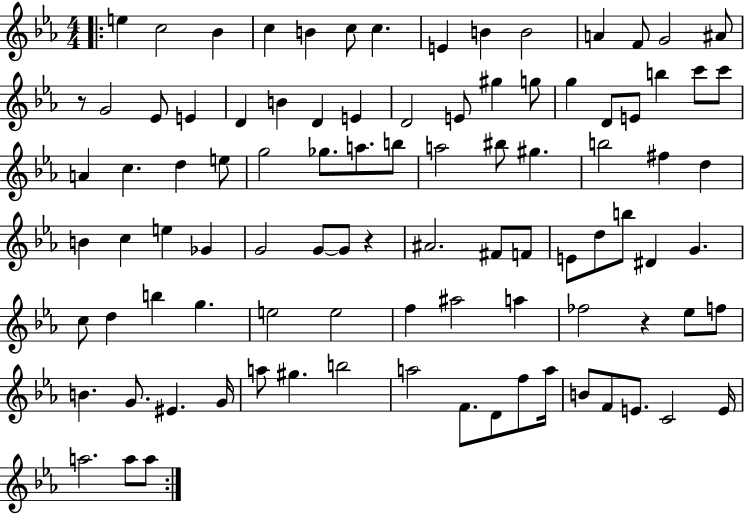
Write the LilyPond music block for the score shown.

{
  \clef treble
  \numericTimeSignature
  \time 4/4
  \key ees \major
  \repeat volta 2 { \bar ".|:" e''4 c''2 bes'4 | c''4 b'4 c''8 c''4. | e'4 b'4 b'2 | a'4 f'8 g'2 ais'8 | \break r8 g'2 ees'8 e'4 | d'4 b'4 d'4 e'4 | d'2 e'8 gis''4 g''8 | g''4 d'8 e'8 b''4 c'''8 c'''8 | \break a'4 c''4. d''4 e''8 | g''2 ges''8. a''8. b''8 | a''2 bis''8 gis''4. | b''2 fis''4 d''4 | \break b'4 c''4 e''4 ges'4 | g'2 g'8~ g'8 r4 | ais'2. fis'8 f'8 | e'8 d''8 b''8 dis'4 g'4. | \break c''8 d''4 b''4 g''4. | e''2 e''2 | f''4 ais''2 a''4 | fes''2 r4 ees''8 f''8 | \break b'4. g'8. eis'4. g'16 | a''8 gis''4. b''2 | a''2 f'8. d'8 f''8 a''16 | b'8 f'8 e'8. c'2 e'16 | \break a''2. a''8 a''8 | }
}